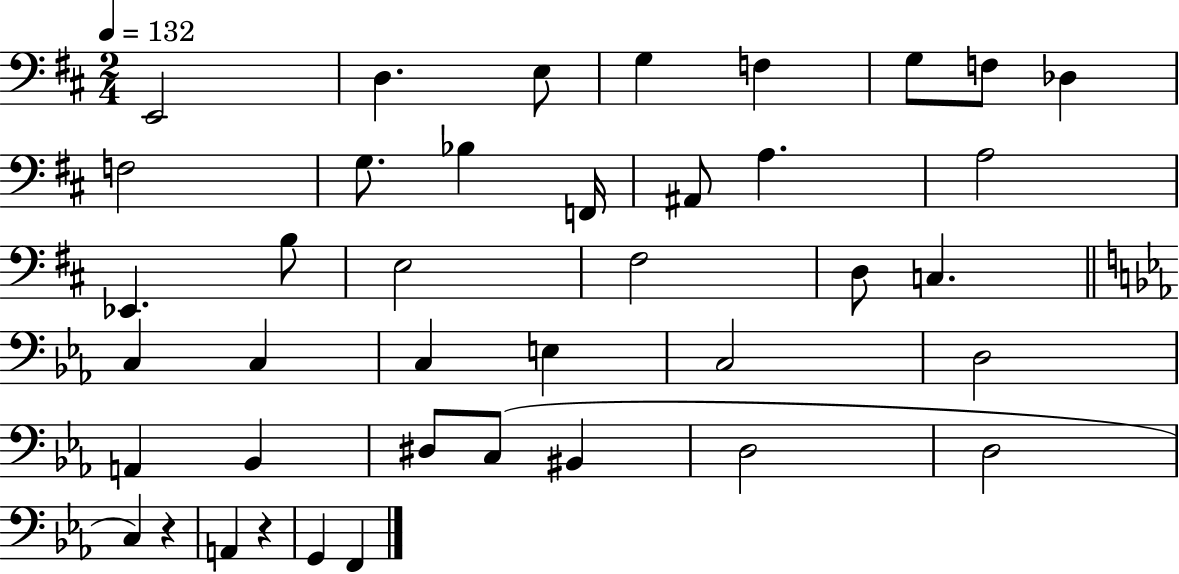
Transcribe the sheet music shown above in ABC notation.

X:1
T:
M:2/4
L:1/8
Q:1/4=132
K:D clef=bass
E,,4 | D,3 E, | G,2 =F,2 | G, =F, _D,2 |
=F,4 | G,3/2 _B,2 =F,,/2 | ^A,, =A,3 | A,4 |
_E,,3 B, | E,4 | F,4 | D, =C,3 ||
K:Cm clef=bass
C,2 C,2 | C,2 =E,2 | C,4 | D,4 |
=A,,2 B,,2 | ^D, (C, ^B,,2 | D,4 | D,4 |
C,2) z2 | =A,,2 z2 | G,,2 F,,2 |]